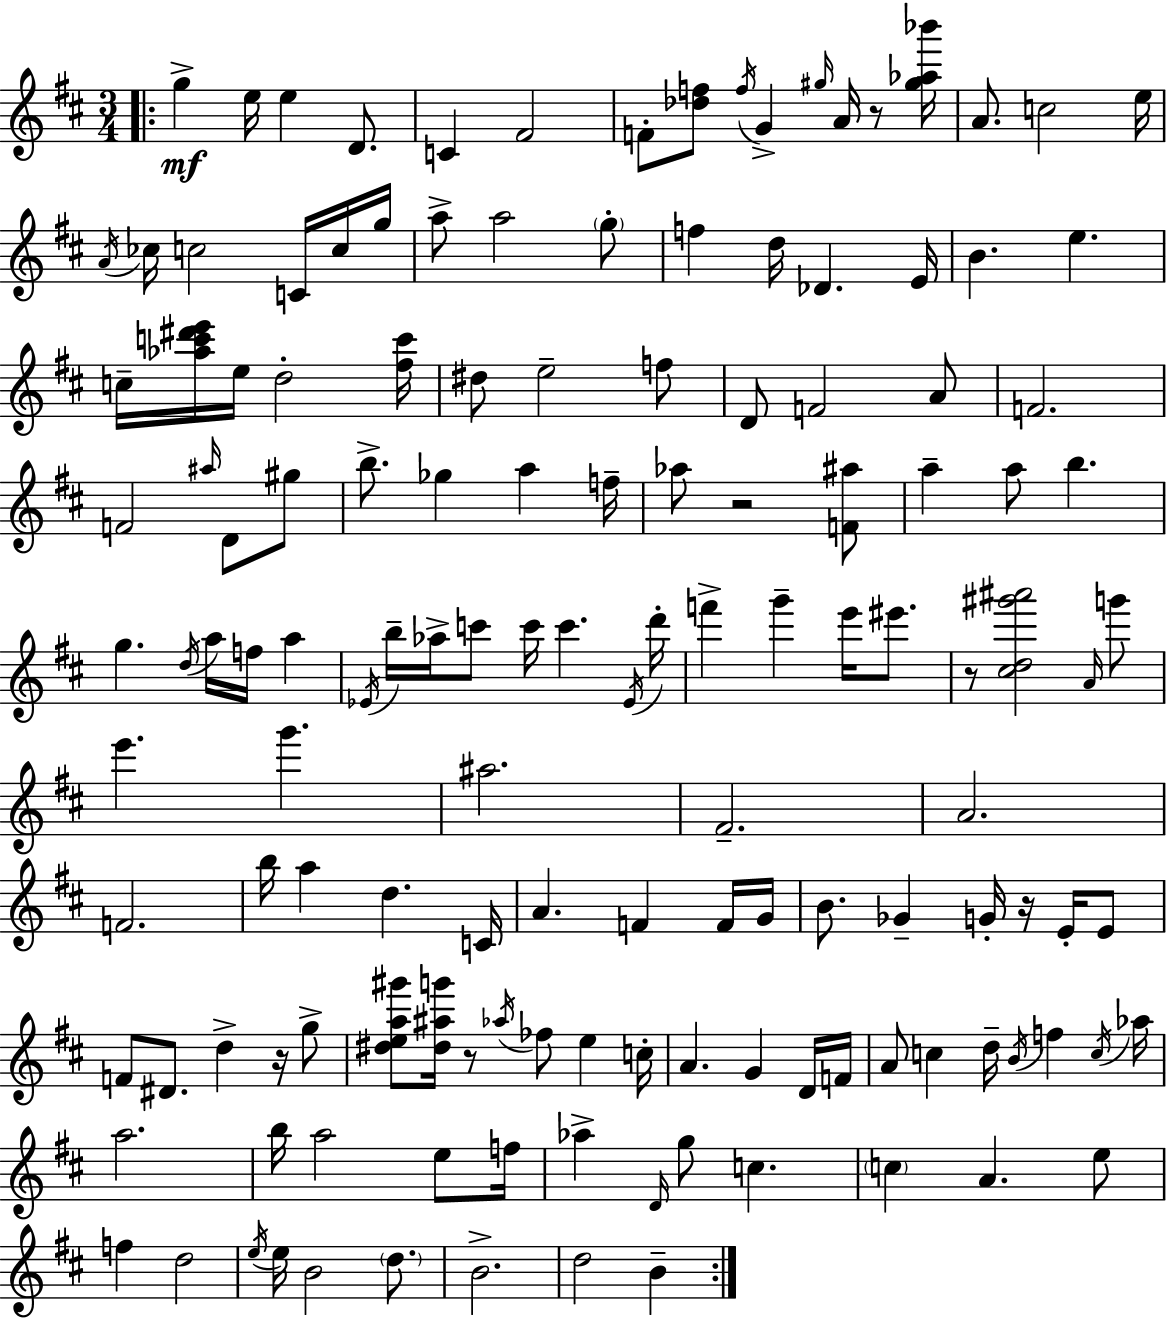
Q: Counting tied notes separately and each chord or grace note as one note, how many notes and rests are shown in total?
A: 143